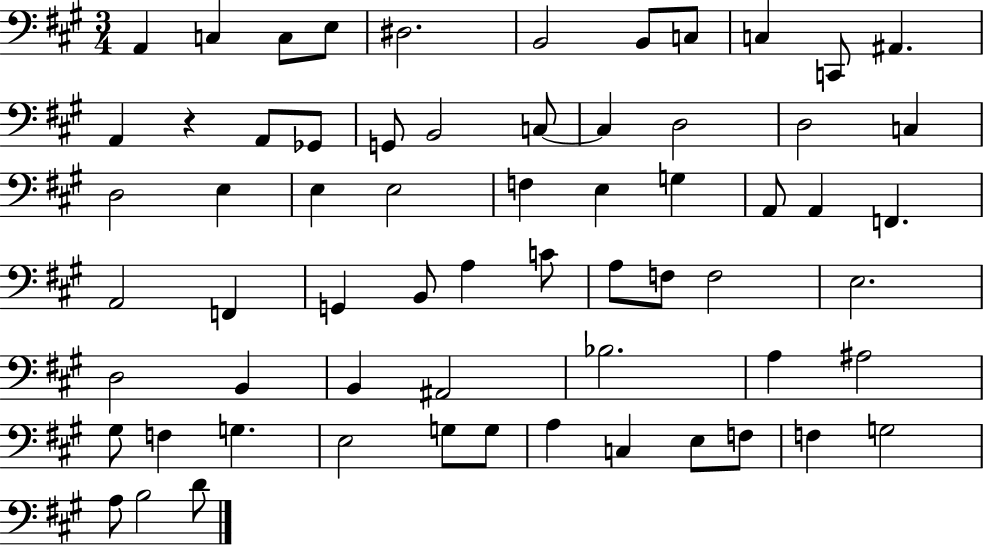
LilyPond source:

{
  \clef bass
  \numericTimeSignature
  \time 3/4
  \key a \major
  a,4 c4 c8 e8 | dis2. | b,2 b,8 c8 | c4 c,8 ais,4. | \break a,4 r4 a,8 ges,8 | g,8 b,2 c8~ | c4 d2 | d2 c4 | \break d2 e4 | e4 e2 | f4 e4 g4 | a,8 a,4 f,4. | \break a,2 f,4 | g,4 b,8 a4 c'8 | a8 f8 f2 | e2. | \break d2 b,4 | b,4 ais,2 | bes2. | a4 ais2 | \break gis8 f4 g4. | e2 g8 g8 | a4 c4 e8 f8 | f4 g2 | \break a8 b2 d'8 | \bar "|."
}